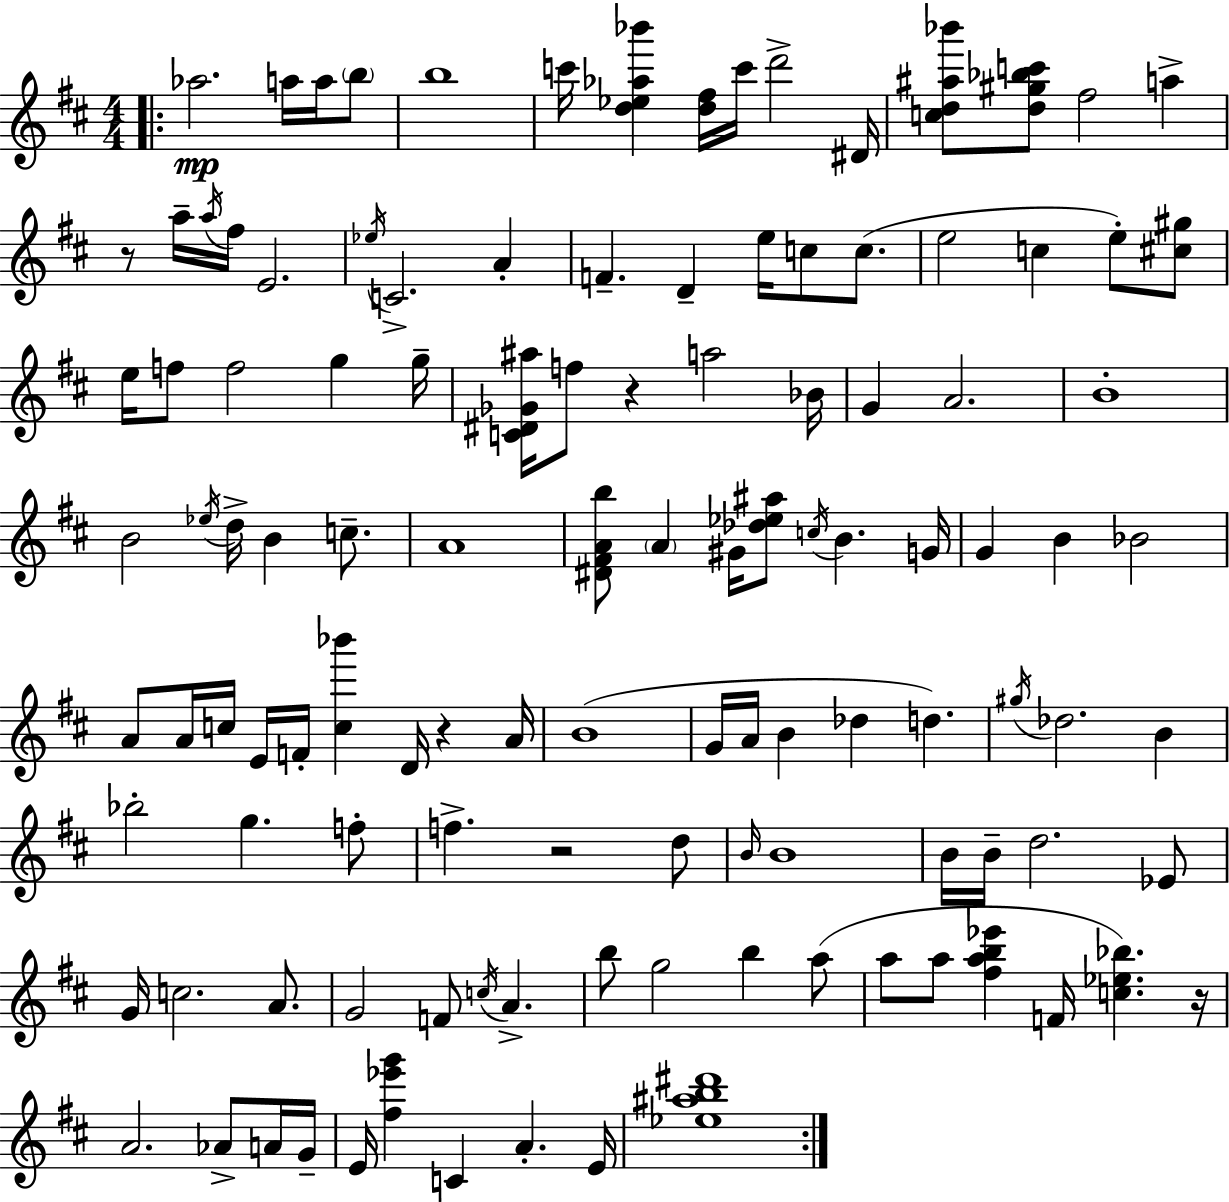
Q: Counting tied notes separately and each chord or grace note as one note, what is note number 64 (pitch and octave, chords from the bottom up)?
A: F4